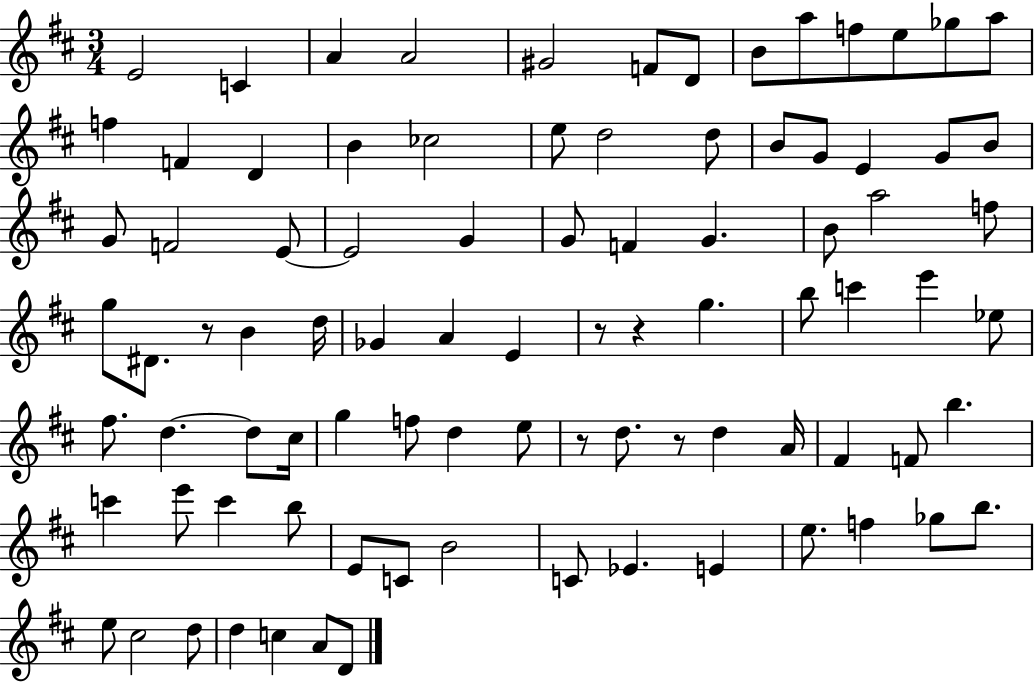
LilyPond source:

{
  \clef treble
  \numericTimeSignature
  \time 3/4
  \key d \major
  e'2 c'4 | a'4 a'2 | gis'2 f'8 d'8 | b'8 a''8 f''8 e''8 ges''8 a''8 | \break f''4 f'4 d'4 | b'4 ces''2 | e''8 d''2 d''8 | b'8 g'8 e'4 g'8 b'8 | \break g'8 f'2 e'8~ | e'2 g'4 | g'8 f'4 g'4. | b'8 a''2 f''8 | \break g''8 dis'8. r8 b'4 d''16 | ges'4 a'4 e'4 | r8 r4 g''4. | b''8 c'''4 e'''4 ees''8 | \break fis''8. d''4.~ d''8 cis''16 | g''4 f''8 d''4 e''8 | r8 d''8. r8 d''4 a'16 | fis'4 f'8 b''4. | \break c'''4 e'''8 c'''4 b''8 | e'8 c'8 b'2 | c'8 ees'4. e'4 | e''8. f''4 ges''8 b''8. | \break e''8 cis''2 d''8 | d''4 c''4 a'8 d'8 | \bar "|."
}